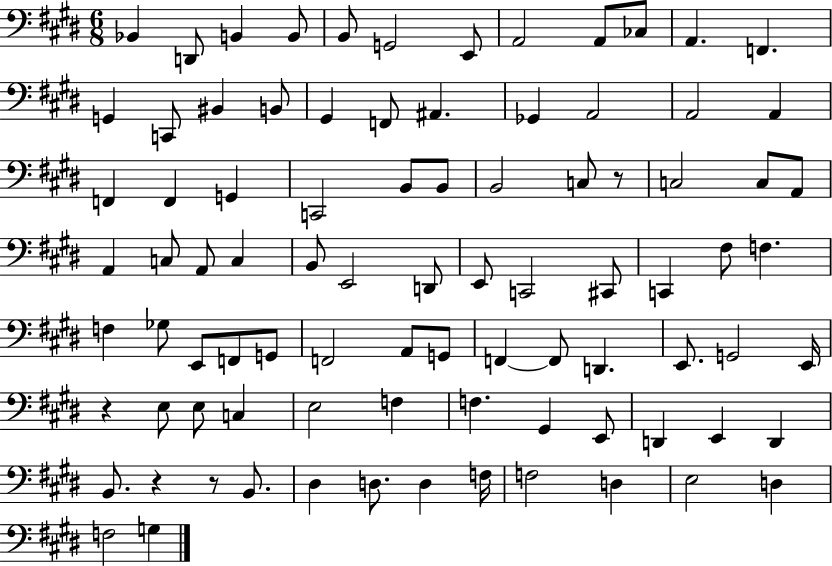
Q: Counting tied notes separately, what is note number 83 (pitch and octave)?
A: F3